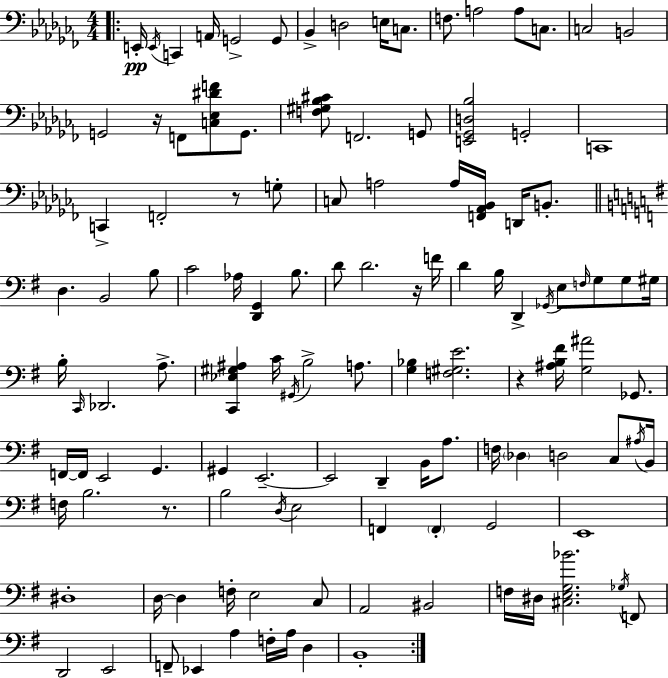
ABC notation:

X:1
T:
M:4/4
L:1/8
K:Abm clef=bass
|: !pp!.=E,,/2 {/=E,,/2} =C,,2 =A,,/2 !accent!=G,,4 =G,, | !accent!B,,2 =D,4 =E,/2 =C,3/2 | =F,3/2 =A,4 =A, =C,3/2 | =C,4 =B,,4 |
=G,,4 z/2 =F,, [=C,E,^D=F] =G,,3/2 | [=F,^G,B,^C] =F,,6 =G,, | [=E,,G,,=D,B,]4 .=G,,4 | =C,,8 |
!accent!=C,,2 .=F,,4 z .=G, | =C, =A,4 =A,/2 [=F,,_A,,B,,]/2 =D,,/2 .=B,,3/2 ||
K:Em clef=bass
D,3 B,,4 B, | C4 _A,/2 [D,,G,,]2 B,3/2 | D D6 z/2 =F/2 | D2 B,/2 !accent!D,,2 {/_G,,/2} E, {=F,/2} =G, =G, ^G,/2 |
.B,/2 {C,,/2} _D,,6 !accent!A,3/2 | [C,,_E,^G,^A,]2 C/2 {/^G,,/2} !accent!B,4 =A,3/2 | [G,_B,]2 [=F,^G,E]6 | z2 [^A,B,F]/2 [G,^A]4 _G,,3/2 |
=F,,/2- =F,,/2 E,,4 G,,3 | ^G,,2 !tenuto!E,,6- | E,,4 !tenuto!D,,2 B,,/2 A,3/2 | =F,/2 _D,2 =D,4 C, {/^A,/2} B,,/2 |
=F,/2 B,6 z3/2 | B,4 {/D,/2} E,4 | =F,,2 .=F,,2 G,,4 | E,,8 |
.^D,8 | D,/2- D,2 .=F,/2 E,4 C, | A,,4 ^B,,4 | =F,/2 ^D,/2 [^C,E,G,_B]6 {/_G,/2} =F,, |
D,,4 E,,4 | !tenuto!=F,, _E,,2 A,2 .=F,/2 A,/2 D,2 | .B,,8 :|